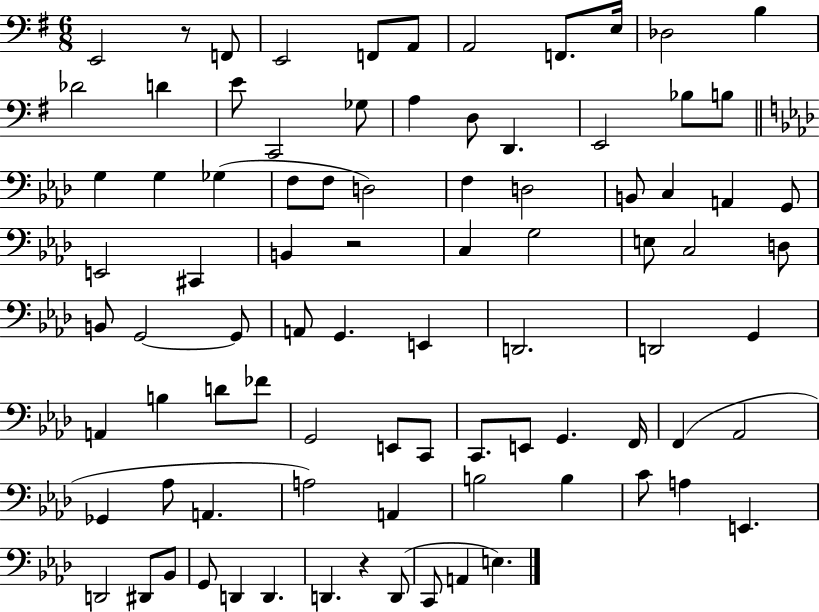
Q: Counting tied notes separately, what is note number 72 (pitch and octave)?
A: A3